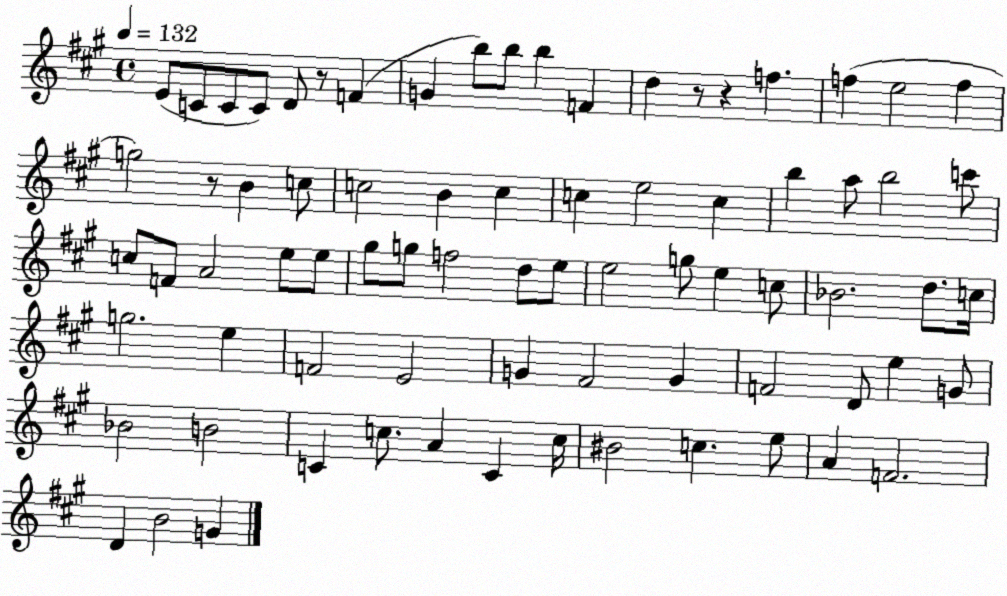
X:1
T:
M:C
L:1/8
Q:1/4=132
K:A
(E =C =C =C) D z (=F2 | =G2 b) b b2 =F2 | d2 z z2 =f3 | (=f2 e4 =f2 |
=g4) z B2 =c | =c4 B2 =c2 | =c2 e4 =c2 | b2 a b4 =c' |
=c =F A4 e e | g =g =f4 d e | e4 =g e2 =c | _B6 d3/2 =c/2 |
=g6 e2 | =F4 E4 | =G2 F4 =G2 | =F4 D e2 =G |
_B4 =B4 | =C2 =c3/2 A2 =C2 =c/2 | ^B4 =c3 e | A2 =F6 |
D2 B4 =G2 |]